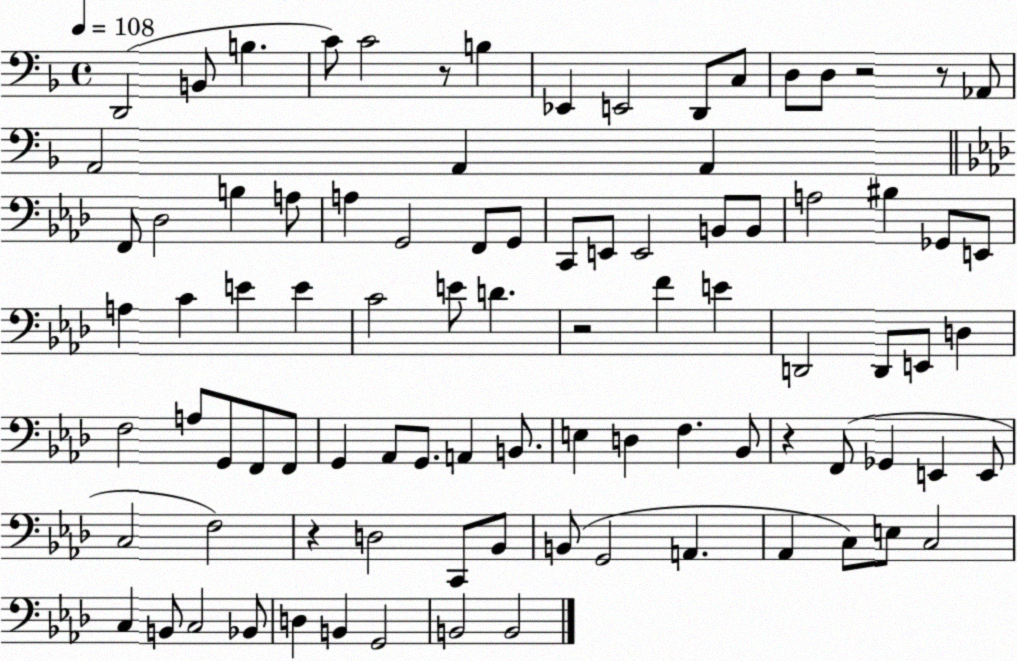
X:1
T:
M:C
L:1/8
Q:1/4=108
K:F clef=bass
(D,,4 =B,, =B,3 | C) C4 z =B,2 | _E,,2 =E,,4 D,, C, | D, D, z4 z _A,, |
A,,4 A,,2 A,,2 ||
K:Ab clef=bass
F,, D,4 =B,2 =A, | =A,2 G,,4 F,, G,, | C,, =E,, =E,,4 =B,, =B,, | =A,4 ^B,2 _G,, =E,, |
=A,2 C2 =E2 =E2 | C4 =E =D3 | z4 F2 =E2 | =D,,4 =D,, =E,, =D,2 |
F,4 =A, G,, F,, F,, | G,,2 A,, G,,3/2 =A,,2 =B,,3/2 | =E,2 =D,2 F,3 B,, | z2 (F,, _G,,2 =E,,2 =E,, |
C,4 F,4) | z2 =D,4 C,, B,, | (=B,, G,,4 =A,,3 | A,,2 C,) =E, C,4 |
C,2 =B,, C,4 _B,, | =D,2 =B,,2 G,,4 | =B,,4 =B,,4 |]